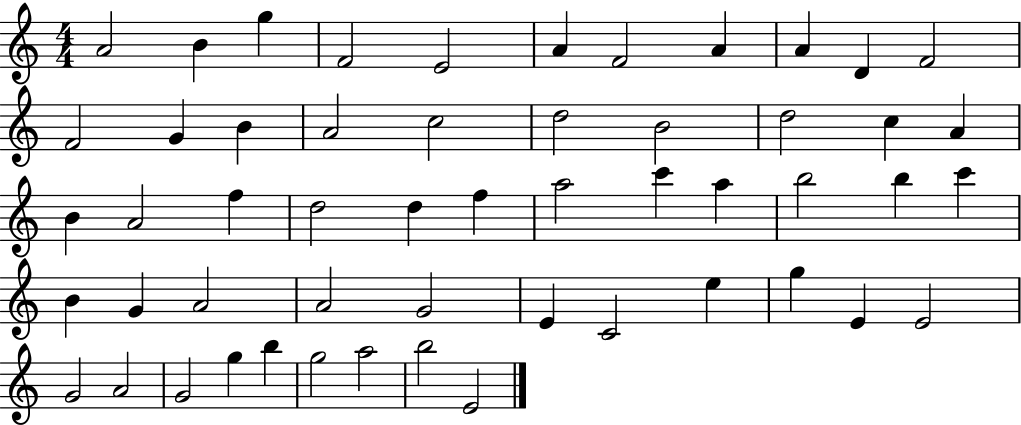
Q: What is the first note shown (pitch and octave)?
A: A4